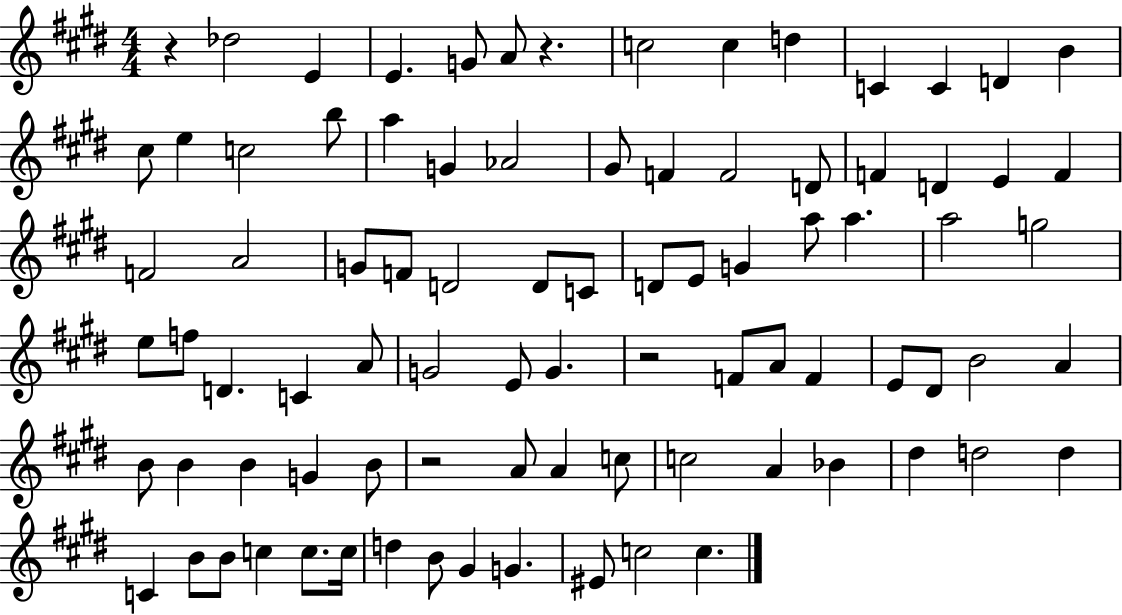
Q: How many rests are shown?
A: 4